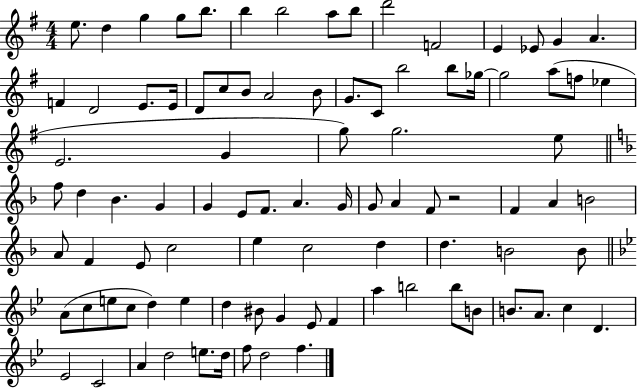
{
  \clef treble
  \numericTimeSignature
  \time 4/4
  \key g \major
  e''8. d''4 g''4 g''8 b''8. | b''4 b''2 a''8 b''8 | d'''2 f'2 | e'4 ees'8 g'4 a'4. | \break f'4 d'2 e'8. e'16 | d'8 c''8 b'8 a'2 b'8 | g'8. c'8 b''2 b''8 ges''16~ | ges''2 a''8( f''8 ees''4 | \break e'2. g'4 | g''8) g''2. e''8 | \bar "||" \break \key f \major f''8 d''4 bes'4. g'4 | g'4 e'8 f'8. a'4. g'16 | g'8 a'4 f'8 r2 | f'4 a'4 b'2 | \break a'8 f'4 e'8 c''2 | e''4 c''2 d''4 | d''4. b'2 b'8 | \bar "||" \break \key bes \major a'8( c''8 e''8 c''8 d''4) e''4 | d''4 bis'8 g'4 ees'8 f'4 | a''4 b''2 b''8 b'8 | b'8. a'8. c''4 d'4. | \break ees'2 c'2 | a'4 d''2 e''8. d''16 | f''8 d''2 f''4. | \bar "|."
}